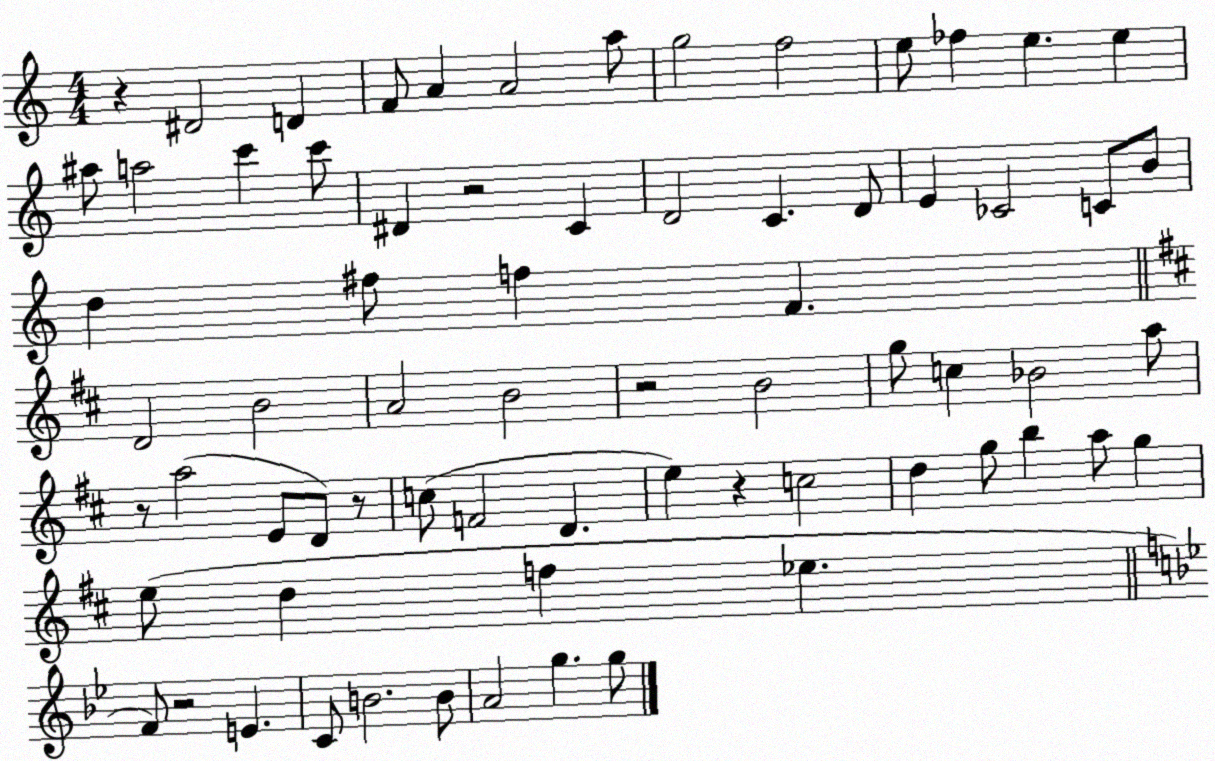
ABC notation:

X:1
T:
M:4/4
L:1/8
K:C
z2 ^D4 =D2 | F A2 A4 a | g4 f4 | e _f2 e3 e2 |
^a =a4 c'2 c' | ^D2 z4 C2 | D4 C3 D | E2 _C4 =C B |
d2 ^f =f2 =F3 ||
K:D
D4 B4 | A4 B4 | z4 B4 | g =c2 _B4 a |
z (a4 E D) z | (=c =F4 D3 | e2) z2 =c4 | d2 g b2 a g2 |
(e d2 =f2 _e3 ||
K:Gm
F) z4 =E3 | C =B6 =B | A4 g3 g |]